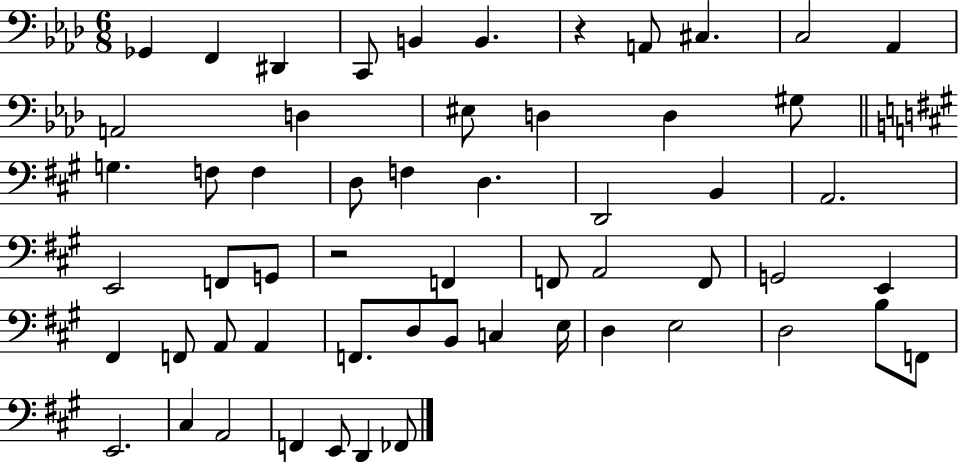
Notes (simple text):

Gb2/q F2/q D#2/q C2/e B2/q B2/q. R/q A2/e C#3/q. C3/h Ab2/q A2/h D3/q E#3/e D3/q D3/q G#3/e G3/q. F3/e F3/q D3/e F3/q D3/q. D2/h B2/q A2/h. E2/h F2/e G2/e R/h F2/q F2/e A2/h F2/e G2/h E2/q F#2/q F2/e A2/e A2/q F2/e. D3/e B2/e C3/q E3/s D3/q E3/h D3/h B3/e F2/e E2/h. C#3/q A2/h F2/q E2/e D2/q Fb2/e